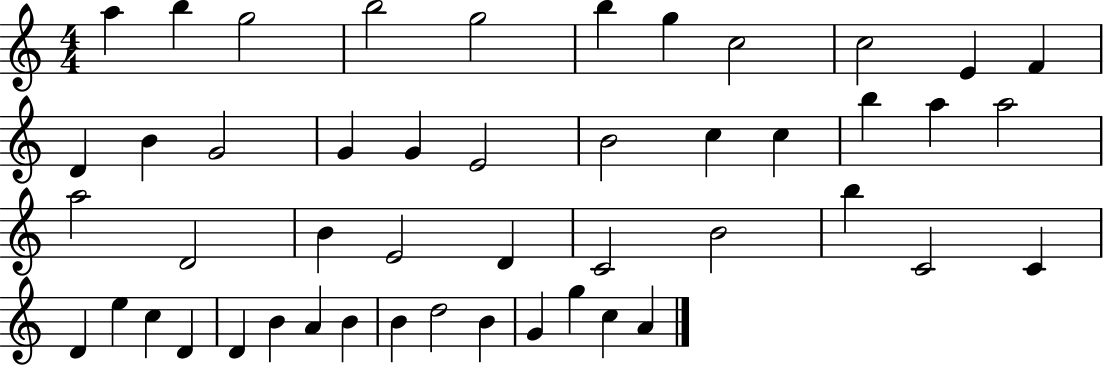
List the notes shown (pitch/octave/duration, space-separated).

A5/q B5/q G5/h B5/h G5/h B5/q G5/q C5/h C5/h E4/q F4/q D4/q B4/q G4/h G4/q G4/q E4/h B4/h C5/q C5/q B5/q A5/q A5/h A5/h D4/h B4/q E4/h D4/q C4/h B4/h B5/q C4/h C4/q D4/q E5/q C5/q D4/q D4/q B4/q A4/q B4/q B4/q D5/h B4/q G4/q G5/q C5/q A4/q